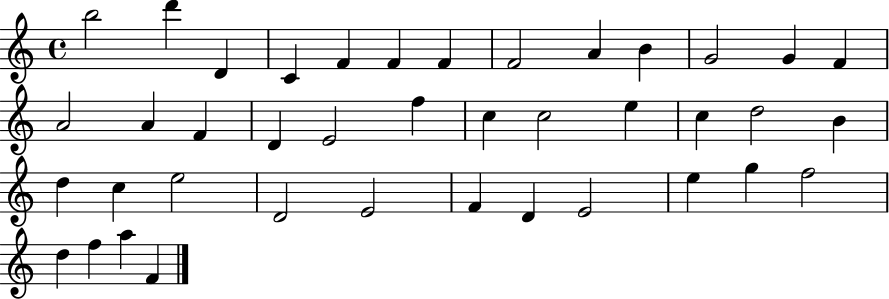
{
  \clef treble
  \time 4/4
  \defaultTimeSignature
  \key c \major
  b''2 d'''4 d'4 | c'4 f'4 f'4 f'4 | f'2 a'4 b'4 | g'2 g'4 f'4 | \break a'2 a'4 f'4 | d'4 e'2 f''4 | c''4 c''2 e''4 | c''4 d''2 b'4 | \break d''4 c''4 e''2 | d'2 e'2 | f'4 d'4 e'2 | e''4 g''4 f''2 | \break d''4 f''4 a''4 f'4 | \bar "|."
}